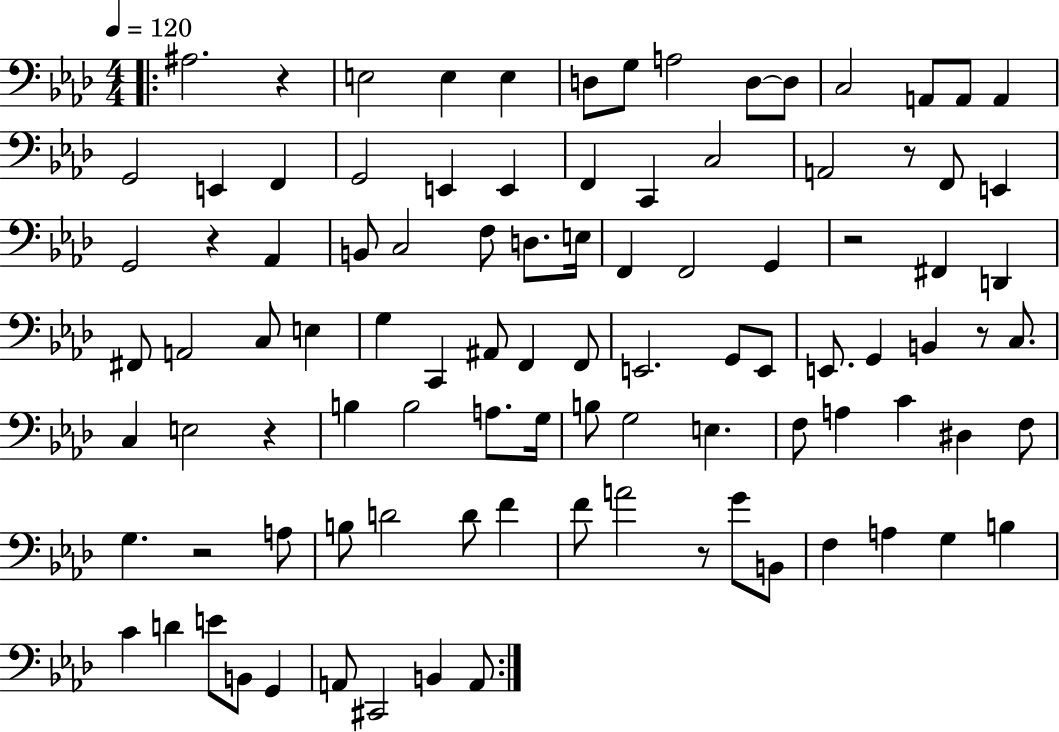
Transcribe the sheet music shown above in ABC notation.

X:1
T:
M:4/4
L:1/8
Q:1/4=120
K:Ab clef=bass
|: ^A,6 z2 | =E,4 =E,2 =E,2 | =D, G, =A,4 =D,- =D, | C,4 =A,, =A,, =A,,2 |
G,,4 =E,,2 F,,2 | G,,4 =E,,2 =E,,2 | F,,2 C,,2 C,4 | =A,,4 z F,, =E,,2 |
G,,4 z2 A,,2 | =B,, C,4 F, =D,3/2 =E,/2 | F,,2 F,,4 G,,2 | z4 ^F,,2 =D,,2 |
^F,, =A,,4 C, =E,2 | G,2 C,,2 ^A,, F,,2 F,, | =E,,6 G,, =E,, | =E,,3/2 G,,2 =B,,2 z C,3/2 |
C,2 =E,4 z2 | =B,2 =B,4 =A,3/2 G,/2 | =B, G,4 =E,3 | F, =A,2 C2 ^D,2 F, |
G,3 z4 =A, | =B, =D4 =D F2 | F =A4 z G =B,, | F,2 =A,2 G,2 =B,2 |
C2 =D2 =E =B,, G,,2 | =A,, ^C,,4 =B,,2 =A,, :|